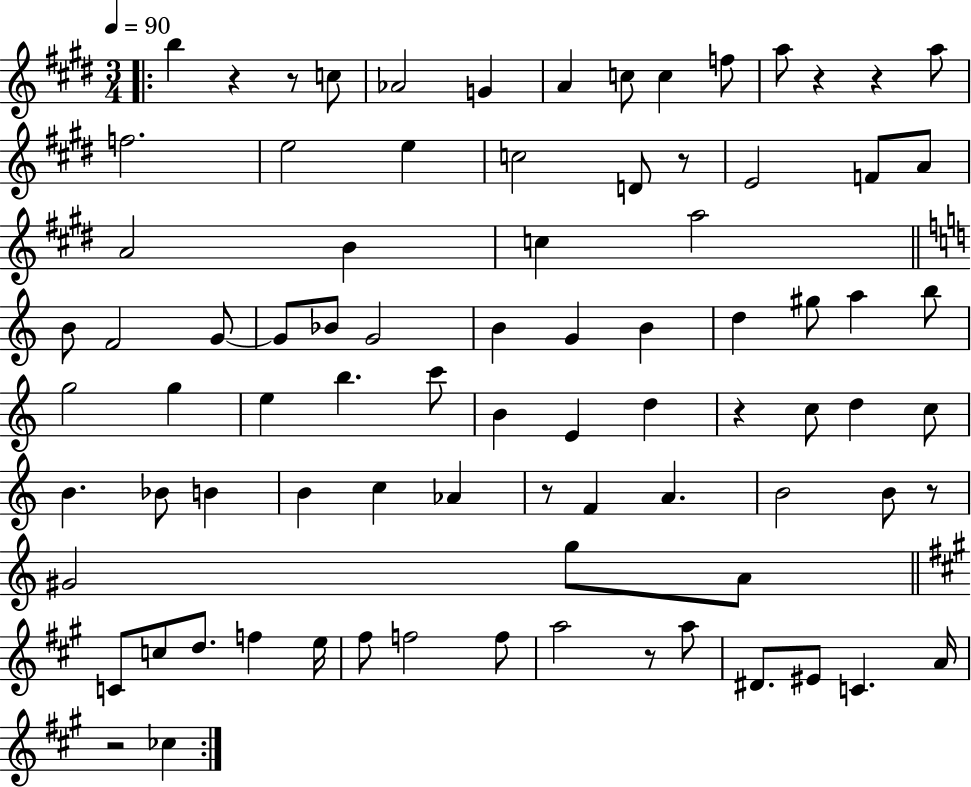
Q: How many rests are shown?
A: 10